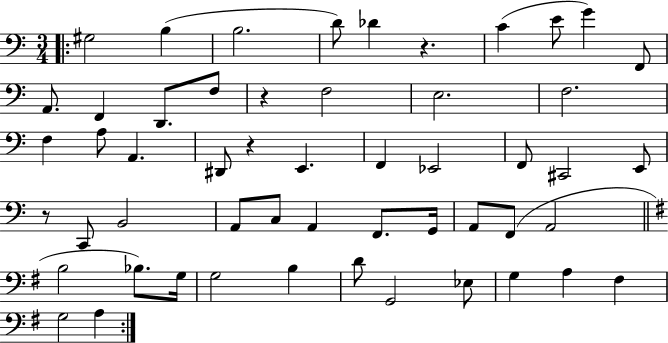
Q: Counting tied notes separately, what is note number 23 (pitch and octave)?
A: Eb2